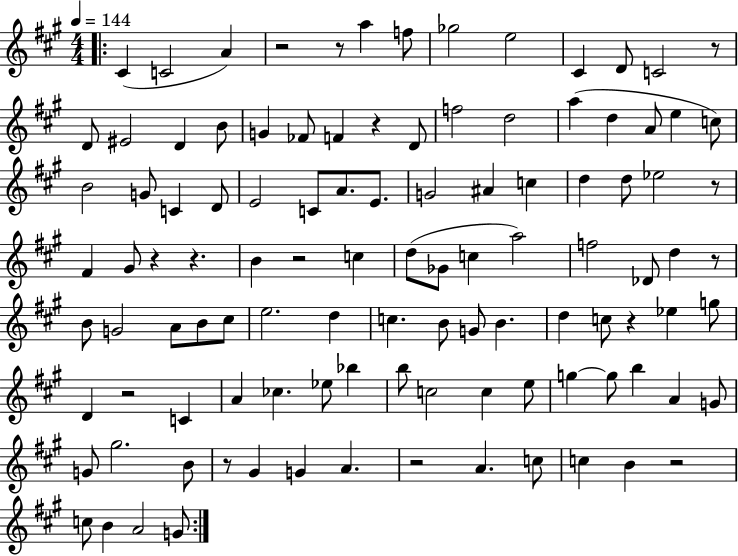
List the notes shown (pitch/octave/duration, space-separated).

C#4/q C4/h A4/q R/h R/e A5/q F5/e Gb5/h E5/h C#4/q D4/e C4/h R/e D4/e E#4/h D4/q B4/e G4/q Fb4/e F4/q R/q D4/e F5/h D5/h A5/q D5/q A4/e E5/q C5/e B4/h G4/e C4/q D4/e E4/h C4/e A4/e. E4/e. G4/h A#4/q C5/q D5/q D5/e Eb5/h R/e F#4/q G#4/e R/q R/q. B4/q R/h C5/q D5/e Gb4/e C5/q A5/h F5/h Db4/e D5/q R/e B4/e G4/h A4/e B4/e C#5/e E5/h. D5/q C5/q. B4/e G4/e B4/q. D5/q C5/e R/q Eb5/q G5/e D4/q R/h C4/q A4/q Cb5/q. Eb5/e Bb5/q B5/e C5/h C5/q E5/e G5/q G5/e B5/q A4/q G4/e G4/e G#5/h. B4/e R/e G#4/q G4/q A4/q. R/h A4/q. C5/e C5/q B4/q R/h C5/e B4/q A4/h G4/e